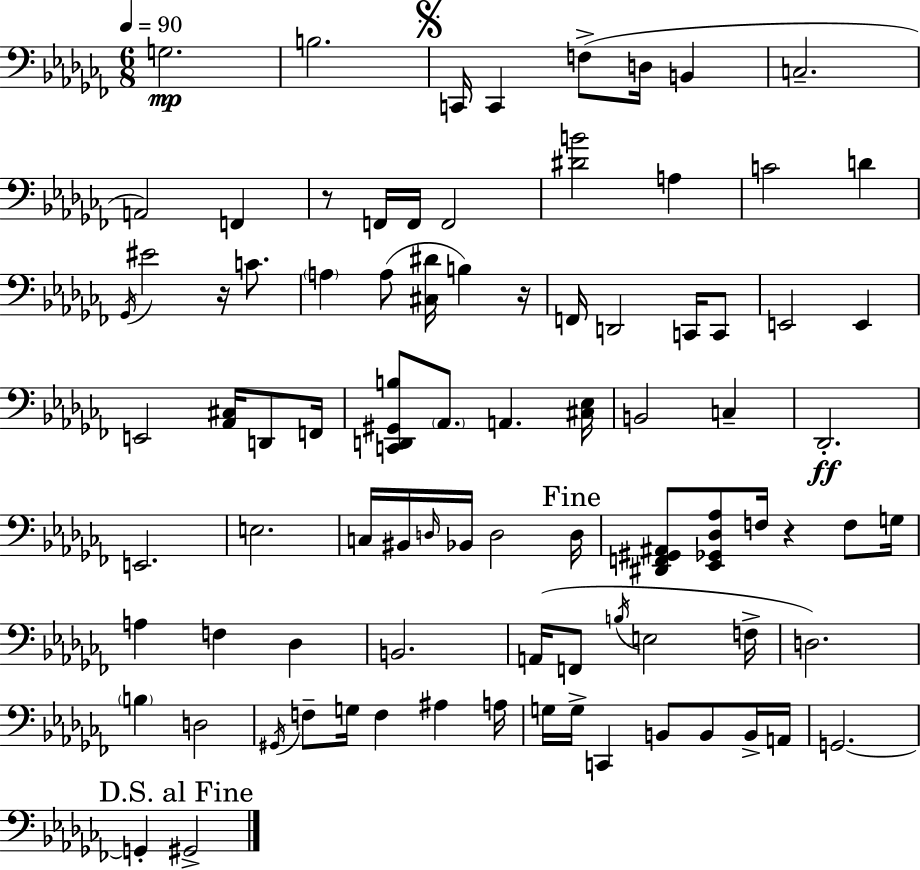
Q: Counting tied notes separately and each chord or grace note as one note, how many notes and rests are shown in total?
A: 86